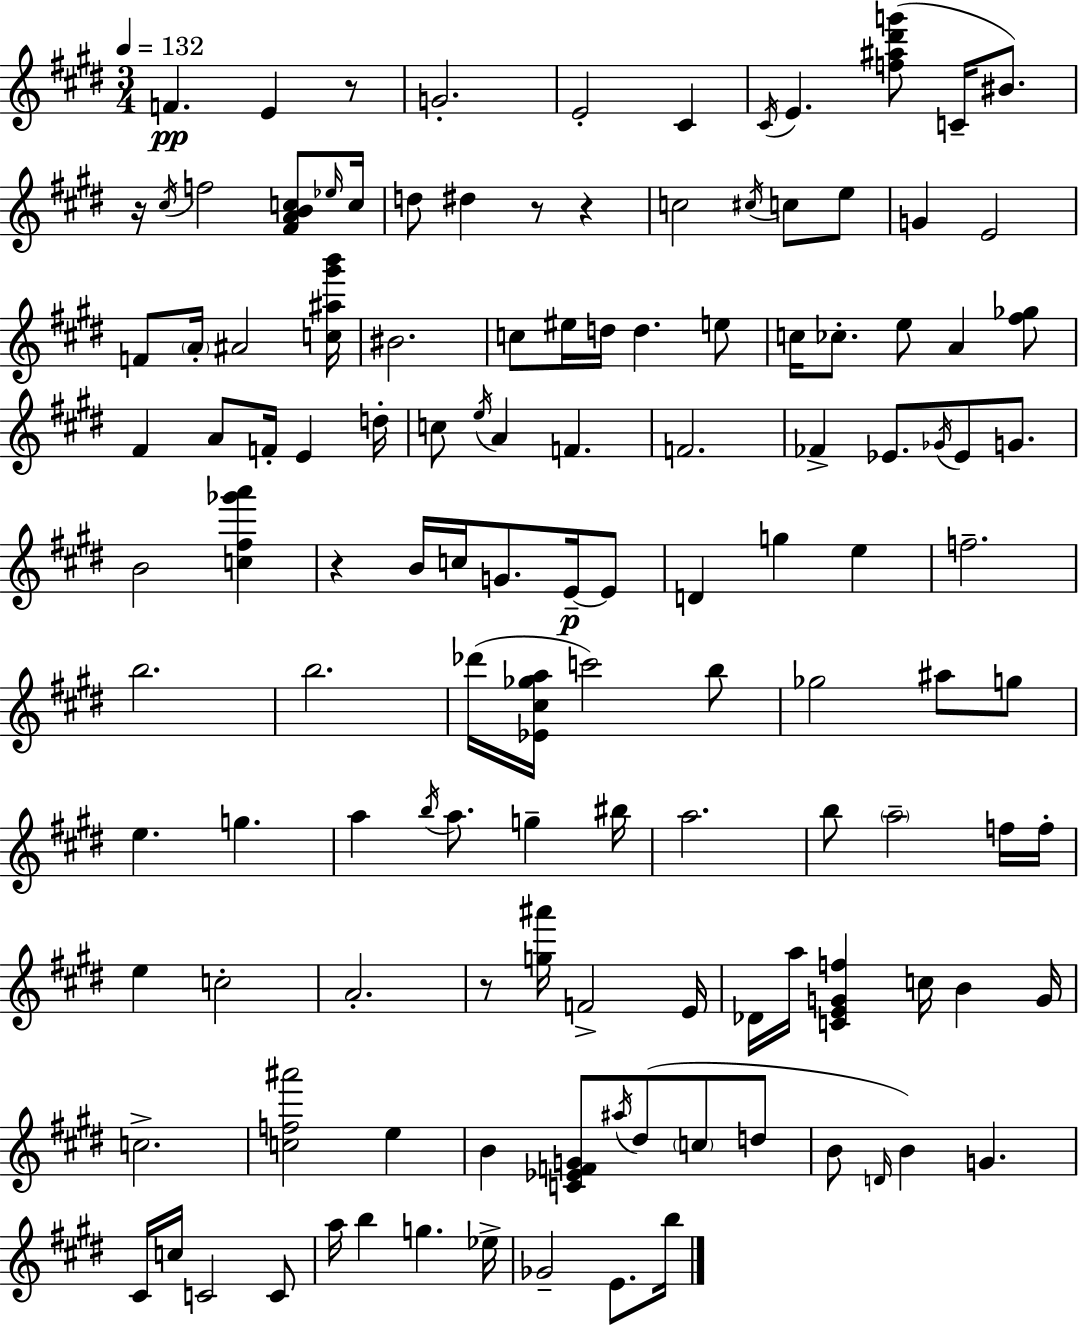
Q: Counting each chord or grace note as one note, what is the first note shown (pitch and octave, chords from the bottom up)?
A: F4